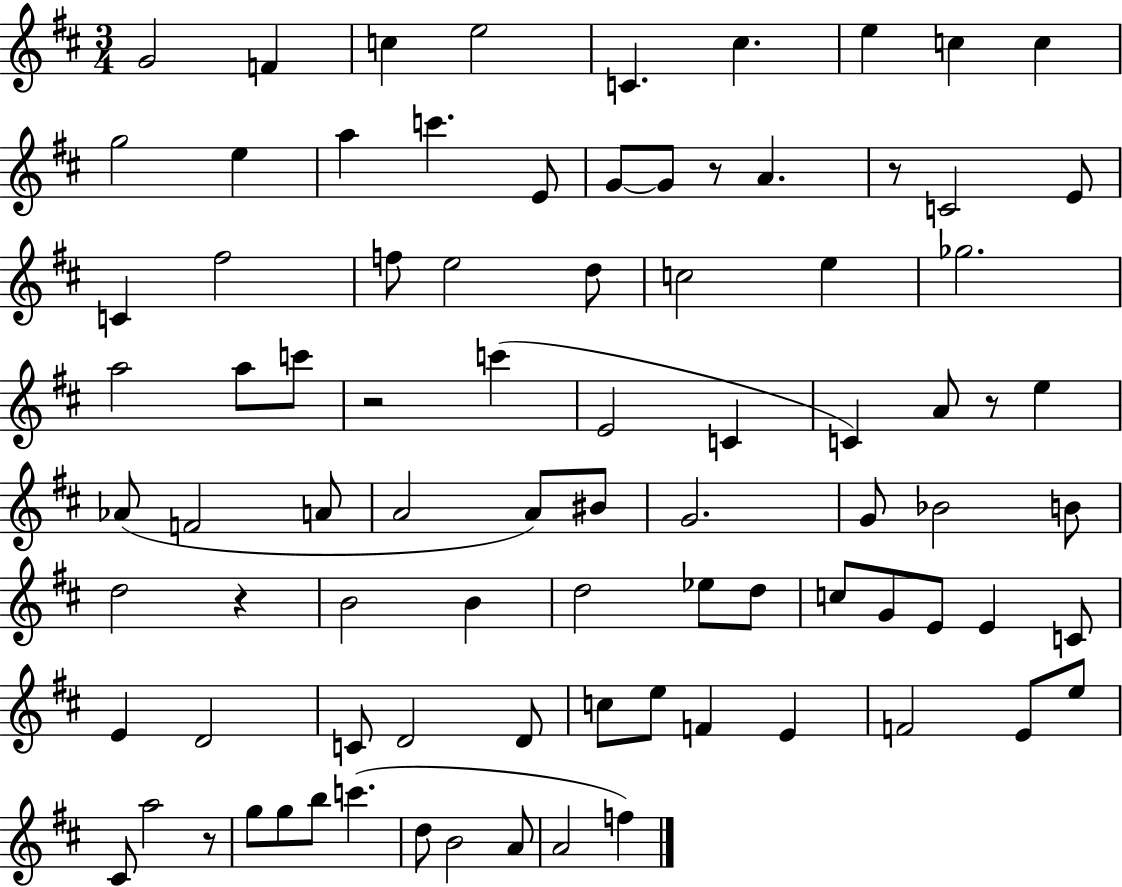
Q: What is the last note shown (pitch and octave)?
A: F5